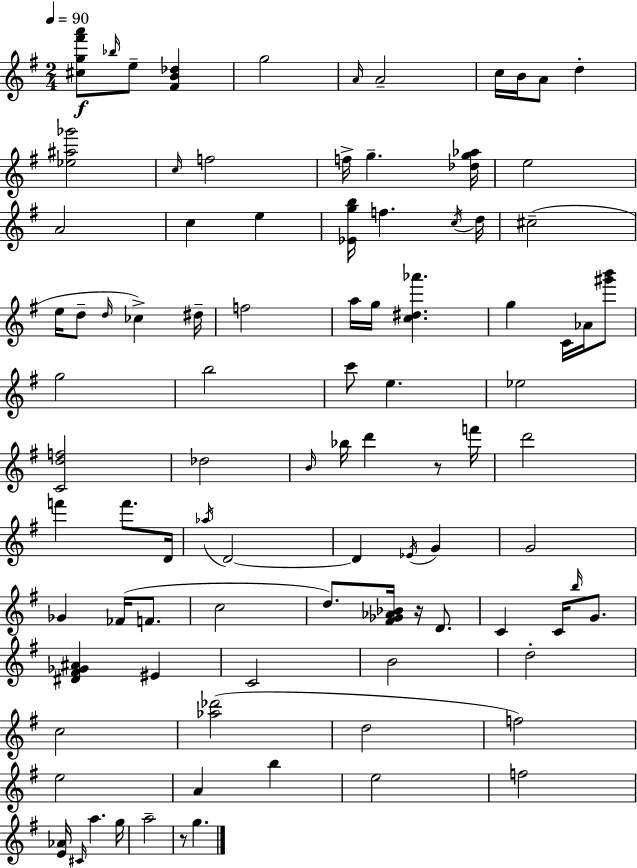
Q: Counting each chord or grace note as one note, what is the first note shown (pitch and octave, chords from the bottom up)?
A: [C#5,G5,F#6,A6]